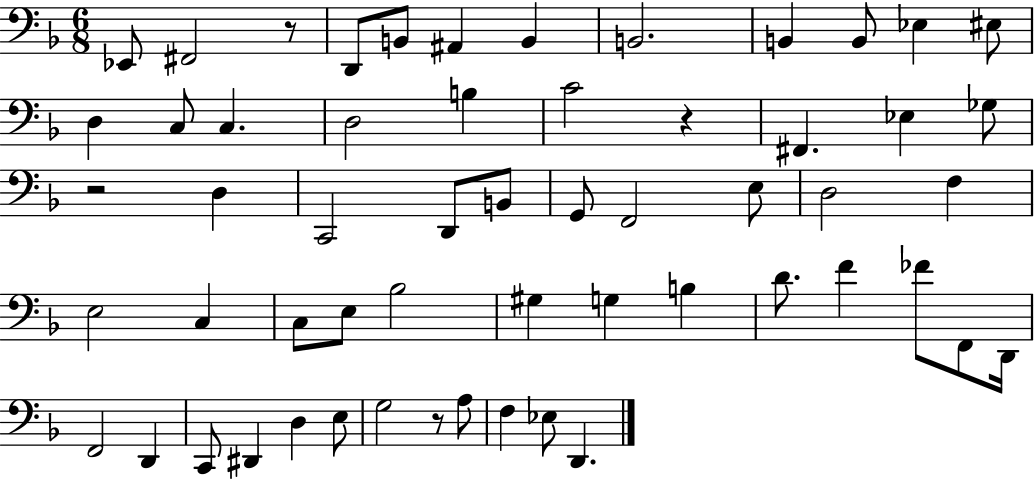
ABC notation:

X:1
T:
M:6/8
L:1/8
K:F clef=bass
_E,, ^F,,4 z | D,, =B,, ^A,,2 =B,,2 | =B,,6 | =B,,2 =B,, _E,2 ^E, |
D,2 C, C,3 | D,4 =B,2 | C4 z2 | ^F,,3 _E,2 _G, |
z4 D,2 | C,,4 D,, =B,, | G,, F,,4 E, | D,4 F,2 |
E,4 C,2 | C, E, B,4 | ^G,2 =G,2 =B,2 | D3/2 F2 _F =F,, D,,/2 |
F,,4 D,,2 | C,, ^D,,2 =D,2 E, | G,4 z A, | F,2 _E, D,,3 |]